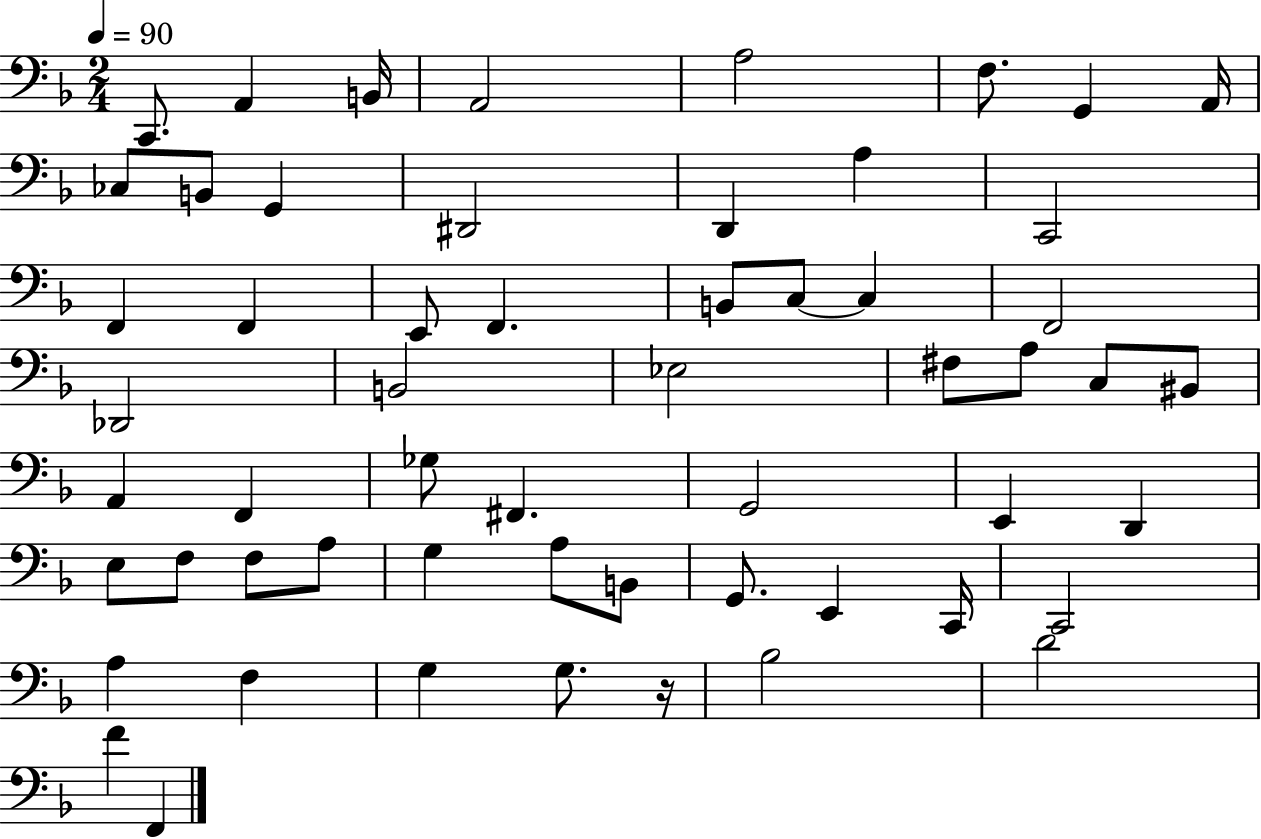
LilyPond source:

{
  \clef bass
  \numericTimeSignature
  \time 2/4
  \key f \major
  \tempo 4 = 90
  c,8. a,4 b,16 | a,2 | a2 | f8. g,4 a,16 | \break ces8 b,8 g,4 | dis,2 | d,4 a4 | c,2 | \break f,4 f,4 | e,8 f,4. | b,8 c8~ c4 | f,2 | \break des,2 | b,2 | ees2 | fis8 a8 c8 bis,8 | \break a,4 f,4 | ges8 fis,4. | g,2 | e,4 d,4 | \break e8 f8 f8 a8 | g4 a8 b,8 | g,8. e,4 c,16 | c,2 | \break a4 f4 | g4 g8. r16 | bes2 | d'2 | \break f'4 f,4 | \bar "|."
}